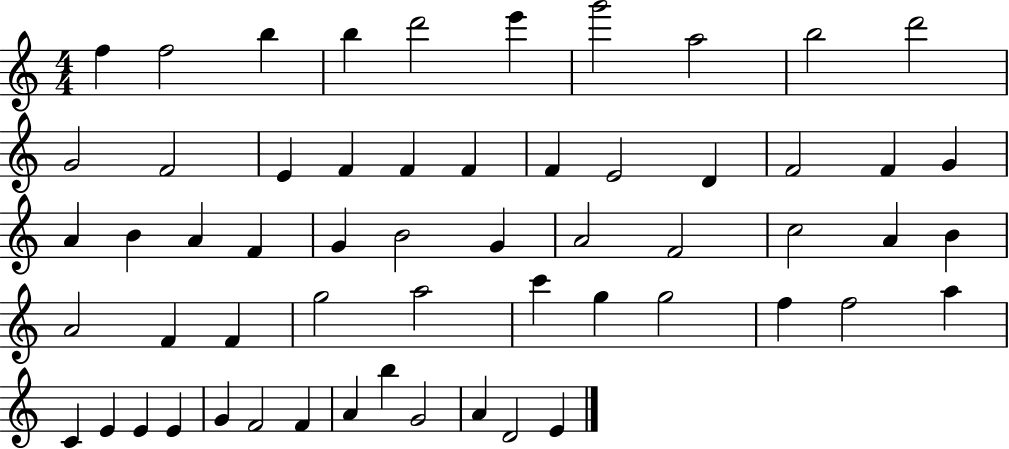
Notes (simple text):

F5/q F5/h B5/q B5/q D6/h E6/q G6/h A5/h B5/h D6/h G4/h F4/h E4/q F4/q F4/q F4/q F4/q E4/h D4/q F4/h F4/q G4/q A4/q B4/q A4/q F4/q G4/q B4/h G4/q A4/h F4/h C5/h A4/q B4/q A4/h F4/q F4/q G5/h A5/h C6/q G5/q G5/h F5/q F5/h A5/q C4/q E4/q E4/q E4/q G4/q F4/h F4/q A4/q B5/q G4/h A4/q D4/h E4/q